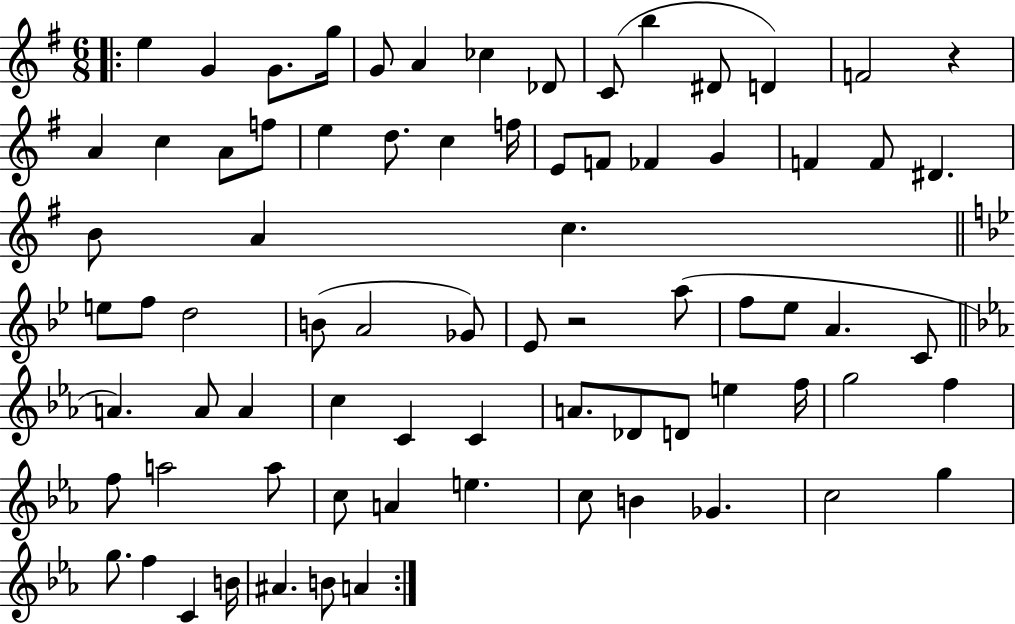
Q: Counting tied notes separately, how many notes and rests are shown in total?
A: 76